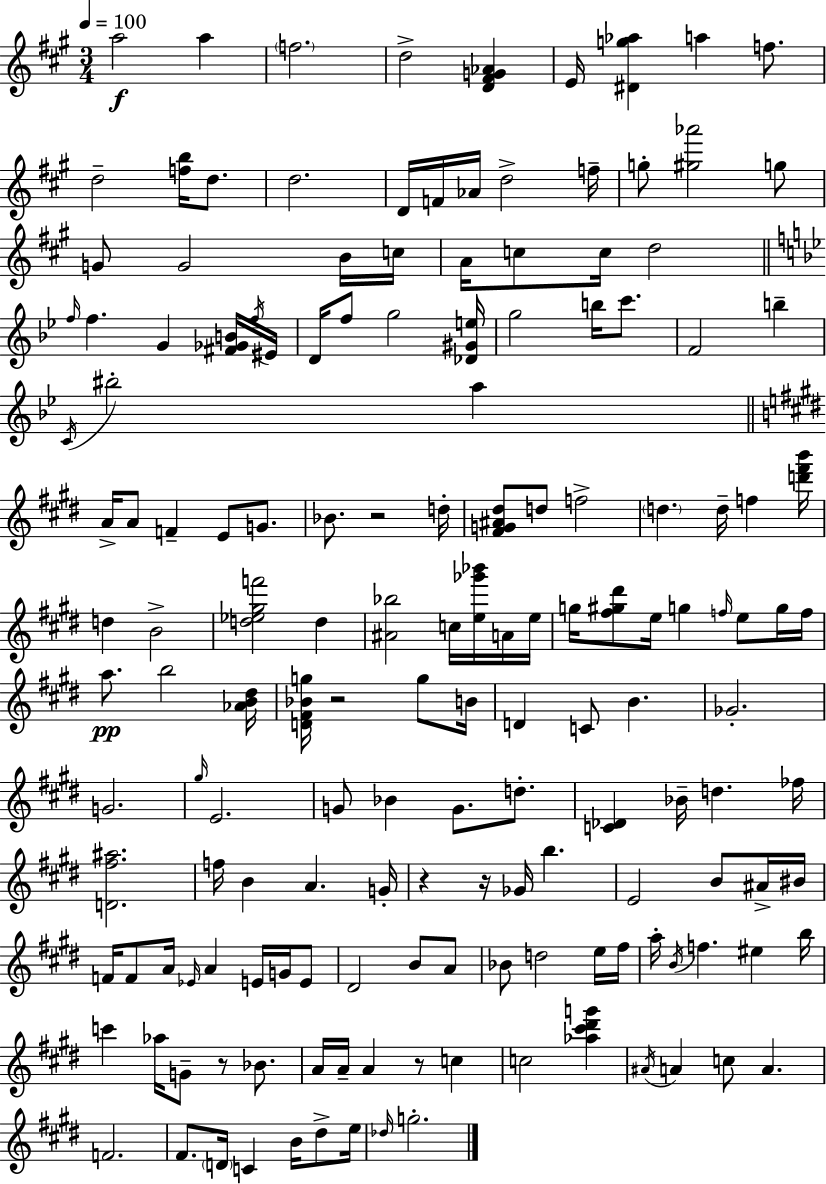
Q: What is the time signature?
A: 3/4